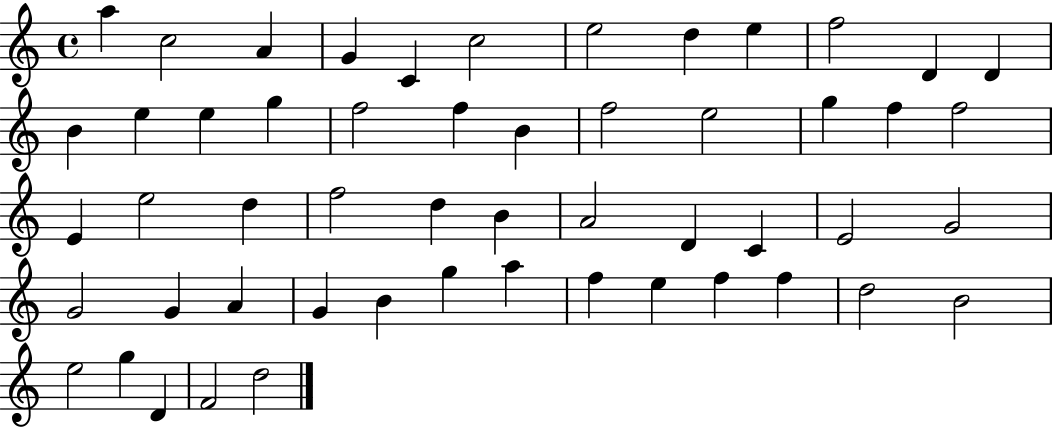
A5/q C5/h A4/q G4/q C4/q C5/h E5/h D5/q E5/q F5/h D4/q D4/q B4/q E5/q E5/q G5/q F5/h F5/q B4/q F5/h E5/h G5/q F5/q F5/h E4/q E5/h D5/q F5/h D5/q B4/q A4/h D4/q C4/q E4/h G4/h G4/h G4/q A4/q G4/q B4/q G5/q A5/q F5/q E5/q F5/q F5/q D5/h B4/h E5/h G5/q D4/q F4/h D5/h